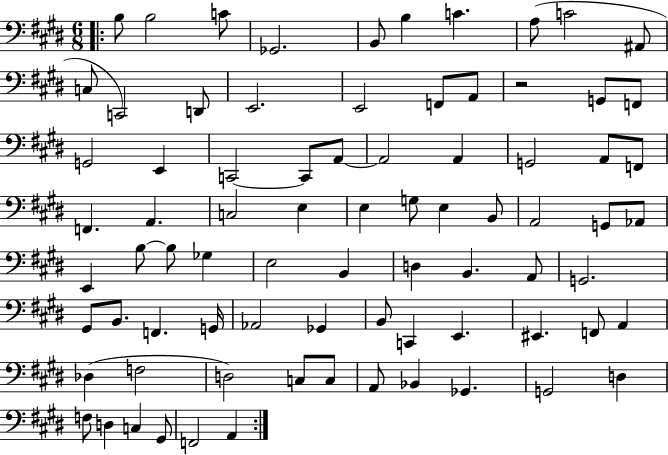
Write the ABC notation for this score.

X:1
T:
M:6/8
L:1/8
K:E clef=bass
|: B, B,4 =C | _G,,6 | B,, B,2 =C3 | (A, =C4 ^A,, |
=C, =C,,4) =D,, | E,,6 | E,,4 =F,, A,, | z4 =G,, =F,, |
=G,,4 E,,2 | =C,,4- =C,, A,,- | A,,4 A,,2 | =G,,4 A,, =F,, |
=F,,3 A,,3 | =C,4 E,2 | E,2 =G, E,2 B,, | A,,4 =G,, _A,, |
E,,2 B,- B, _G,2 | E,4 B,,2 | =D,2 B,,3 A,, | =G,,6 |
G,, B,,3/2 =F,,3 =G,,/2 | _A,,4 _G,,2 | B,, =C,,2 E,,3 | ^E,,3 =F,, A,,2 |
(_D,2 =F,4 | =D,4) =C, =C, | A,, _B,,2 _G,,3 | =G,,4 =D,2 |
=F, =D,2 =C,2 G,, | =F,,4 A,,2 :|